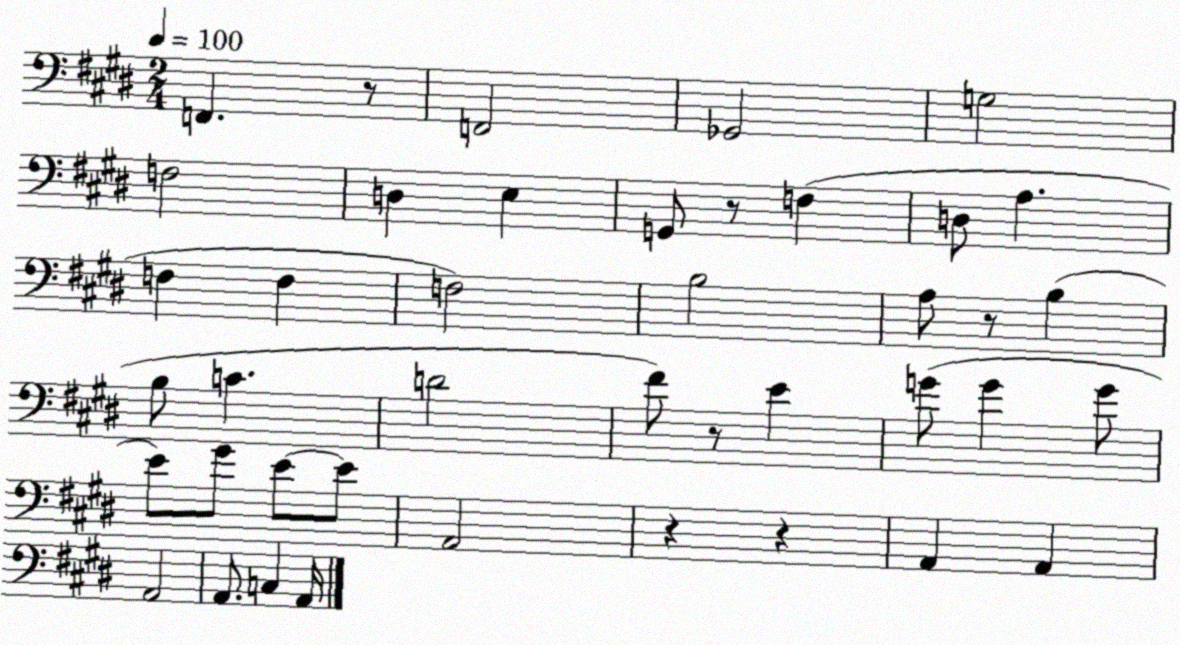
X:1
T:
M:2/4
L:1/8
Q:1/4=100
K:E clef=bass
=F,,3 z | =F,,4 | _G,,4 | =G,4 |
=F,4 | =D,2 E,2 | =G,, z (=F,2 | =D, A,3 |
=F,2 =F,2 | =F,4) | B,4 | A, z (B,2 |
B, =C3 | =D4 | F) z E2 | (=G =G2 =G |
E) G E- E | A,,4 | z2 z2 | A,,2 A,,2 |
A,,4 | A,,3/2 =C,2 A,,/2 |]